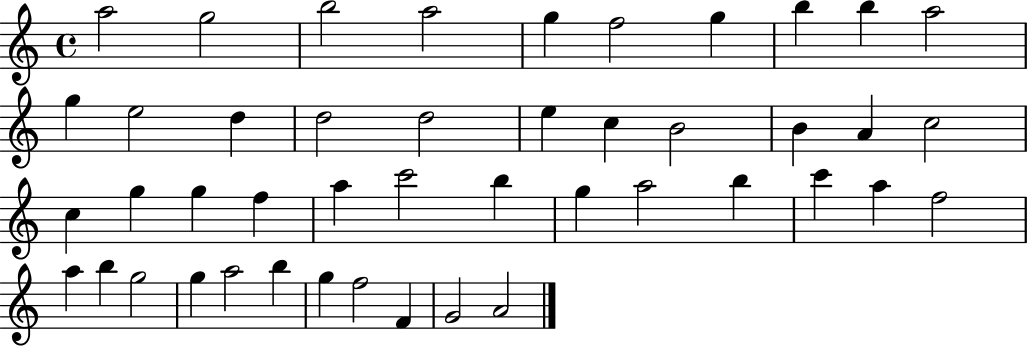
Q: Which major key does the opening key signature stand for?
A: C major